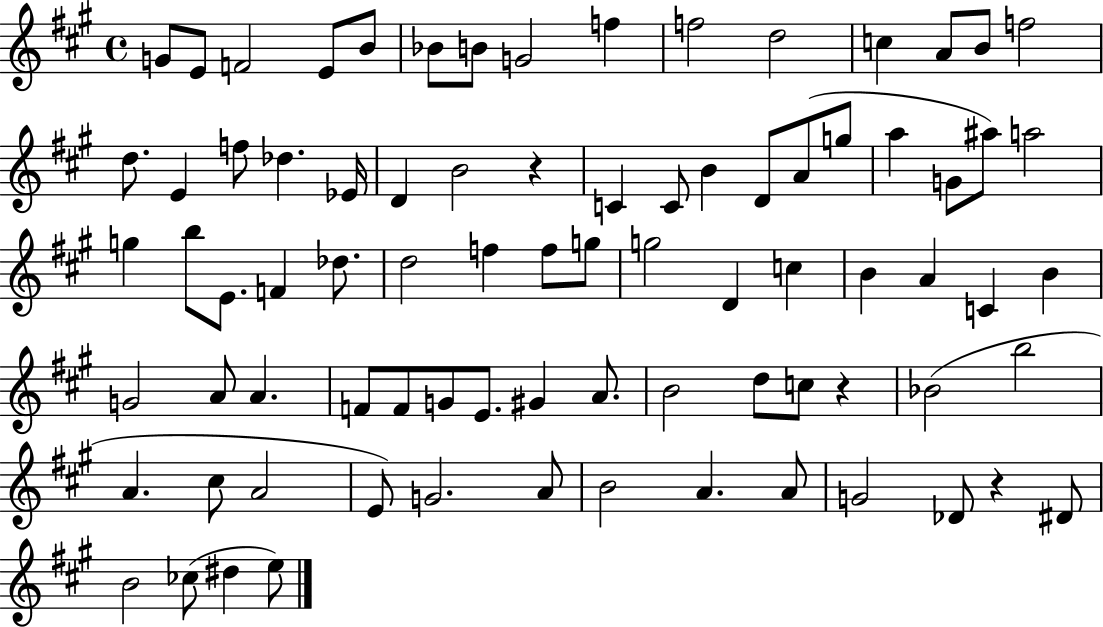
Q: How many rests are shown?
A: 3